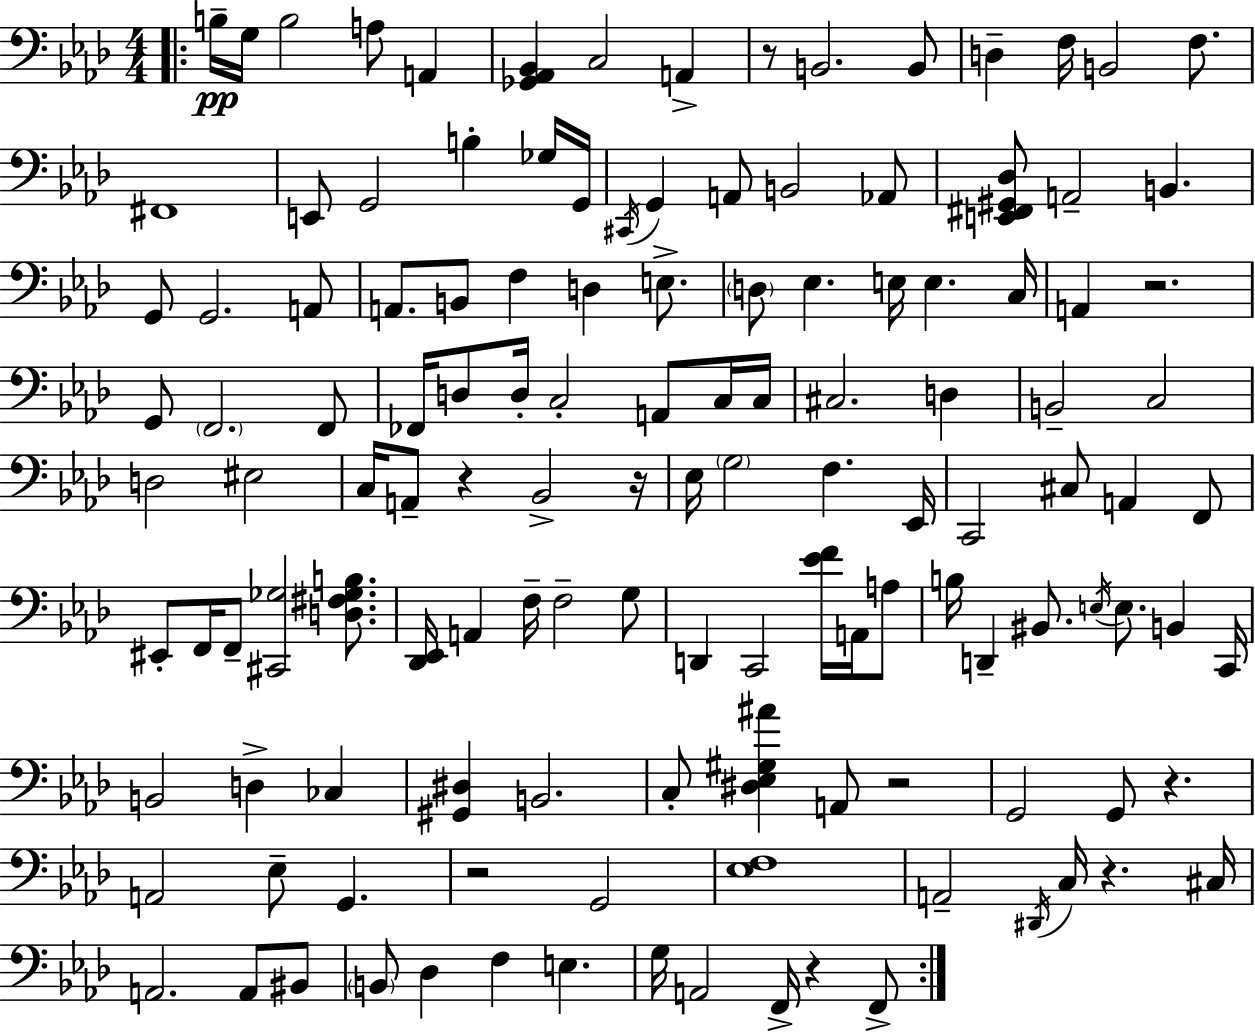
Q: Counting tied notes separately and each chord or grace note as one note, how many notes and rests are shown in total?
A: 130